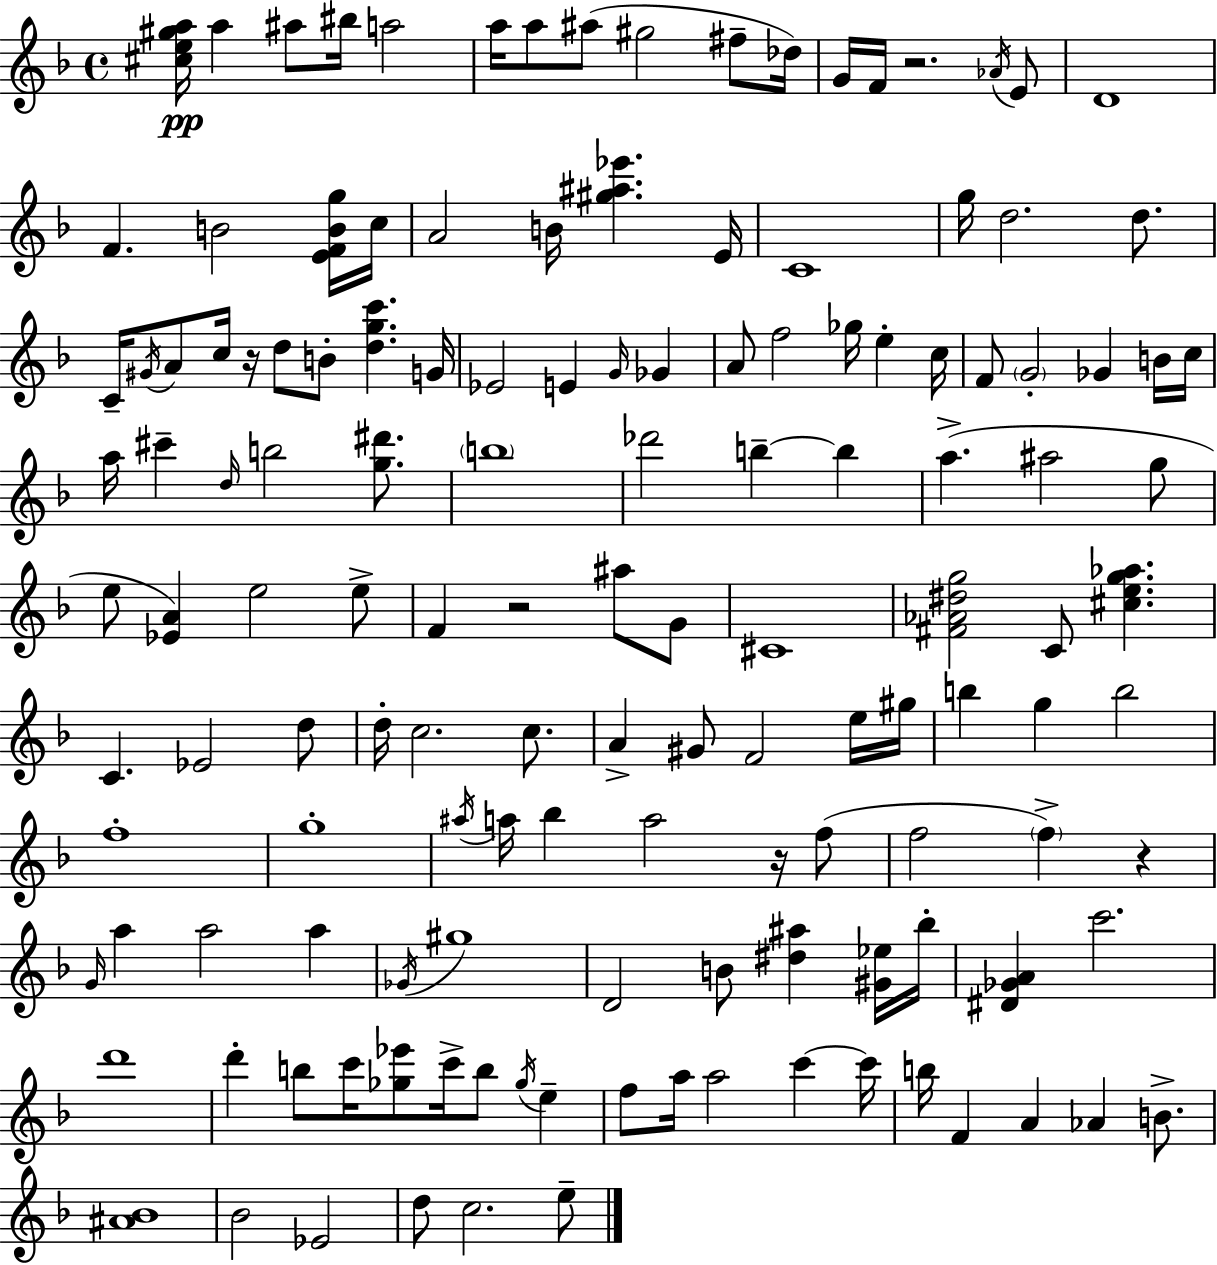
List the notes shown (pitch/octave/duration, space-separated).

[C#5,E5,G#5,A5]/s A5/q A#5/e B#5/s A5/h A5/s A5/e A#5/e G#5/h F#5/e Db5/s G4/s F4/s R/h. {Ab4/s} E4/e D4/w F4/q. B4/h [E4,F4,B4,G5]/s C5/s A4/h B4/s [G#5,A#5,Eb6]/q. E4/s C4/w G5/s D5/h. D5/e. C4/s {G#4/s} A4/e C5/s R/s D5/e B4/e [D5,G5,C6]/q. G4/s Eb4/h E4/q {G4/s} Gb4/q A4/e F5/h Gb5/s E5/q C5/s F4/e G4/h Gb4/q B4/s C5/s A5/s C#6/q {D5/s} B5/h [G5,D#6]/e. B5/w Db6/h B5/q B5/q A5/q. A#5/h G5/e E5/e [Eb4,A4]/q E5/h E5/e F4/q R/h A#5/e G4/e C#4/w [F#4,Ab4,D#5,G5]/h C4/e [C#5,E5,G5,Ab5]/q. C4/q. Eb4/h D5/e D5/s C5/h. C5/e. A4/q G#4/e F4/h E5/s G#5/s B5/q G5/q B5/h F5/w G5/w {A#5/s} A5/s Bb5/q A5/h R/s F5/e F5/h F5/q R/q {G4/s} A5/q A5/h A5/q {Gb4/s} G#5/w D4/h B4/e [D#5,A#5]/q [G#4,Eb5]/s Bb5/s [D#4,Gb4,A4]/q C6/h. D6/w D6/q B5/e C6/s [Gb5,Eb6]/e C6/s B5/e {Gb5/s} E5/q F5/e A5/s A5/h C6/q C6/s B5/s F4/q A4/q Ab4/q B4/e. [A#4,Bb4]/w Bb4/h Eb4/h D5/e C5/h. E5/e